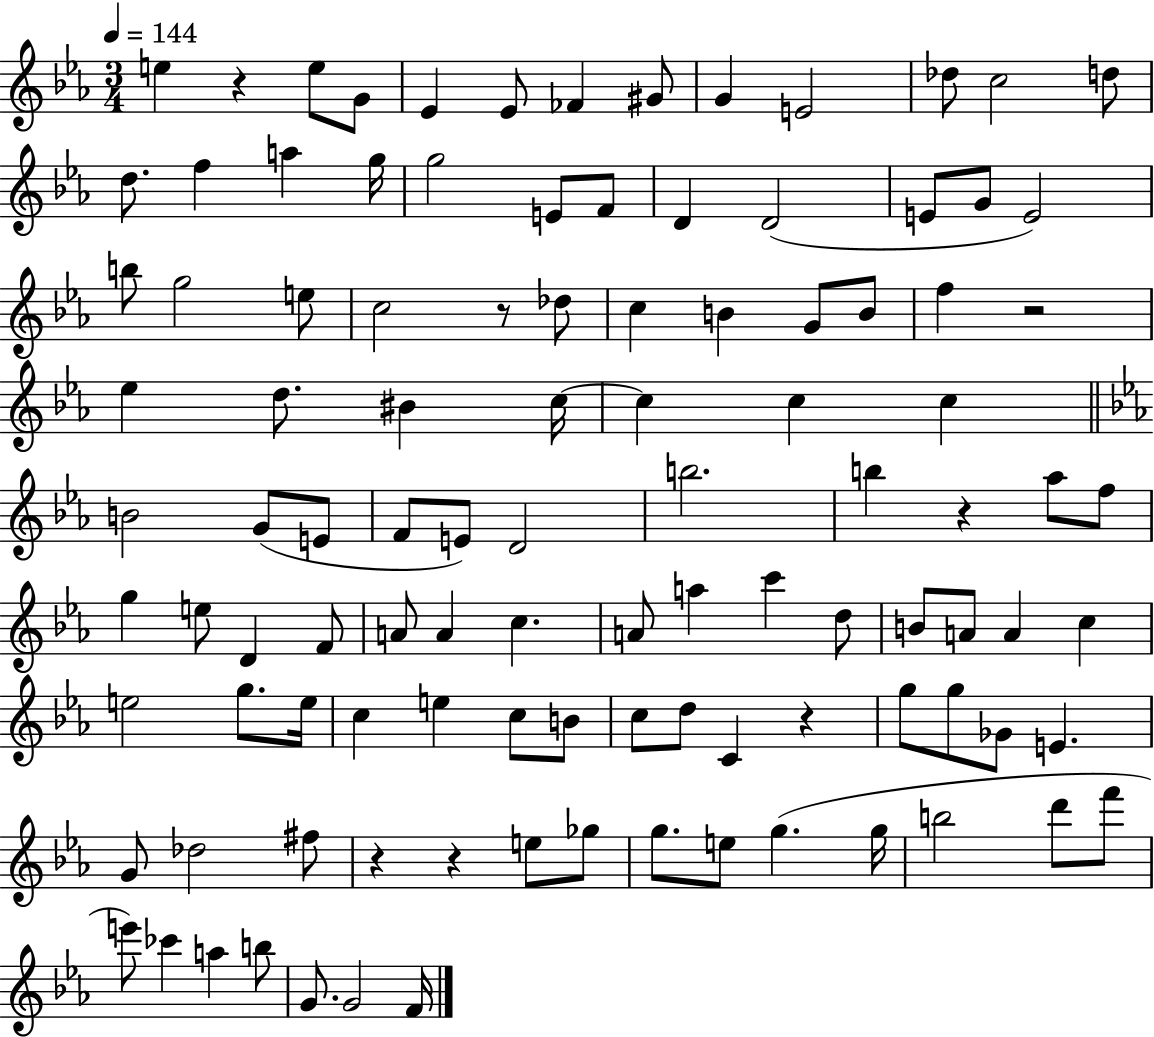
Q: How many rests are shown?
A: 7